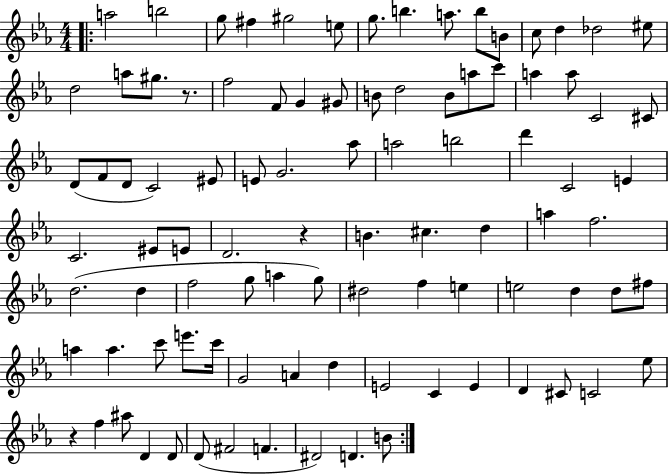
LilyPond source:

{
  \clef treble
  \numericTimeSignature
  \time 4/4
  \key ees \major
  \repeat volta 2 { \bar ".|:" a''2 b''2 | g''8 fis''4 gis''2 e''8 | g''8. b''4. a''8. b''8 b'8 | c''8 d''4 des''2 eis''8 | \break d''2 a''8 gis''8. r8. | f''2 f'8 g'4 gis'8 | b'8 d''2 b'8 a''8 c'''8 | a''4 a''8 c'2 cis'8 | \break d'8( f'8 d'8 c'2) eis'8 | e'8 g'2. aes''8 | a''2 b''2 | d'''4 c'2 e'4 | \break c'2. eis'8 e'8 | d'2. r4 | b'4. cis''4. d''4 | a''4 f''2. | \break d''2.( d''4 | f''2 g''8 a''4 g''8) | dis''2 f''4 e''4 | e''2 d''4 d''8 fis''8 | \break a''4 a''4. c'''8 e'''8. c'''16 | g'2 a'4 d''4 | e'2 c'4 e'4 | d'4 cis'8 c'2 ees''8 | \break r4 f''4 ais''8 d'4 d'8 | d'8( fis'2 f'4. | dis'2) d'4. b'8 | }
}